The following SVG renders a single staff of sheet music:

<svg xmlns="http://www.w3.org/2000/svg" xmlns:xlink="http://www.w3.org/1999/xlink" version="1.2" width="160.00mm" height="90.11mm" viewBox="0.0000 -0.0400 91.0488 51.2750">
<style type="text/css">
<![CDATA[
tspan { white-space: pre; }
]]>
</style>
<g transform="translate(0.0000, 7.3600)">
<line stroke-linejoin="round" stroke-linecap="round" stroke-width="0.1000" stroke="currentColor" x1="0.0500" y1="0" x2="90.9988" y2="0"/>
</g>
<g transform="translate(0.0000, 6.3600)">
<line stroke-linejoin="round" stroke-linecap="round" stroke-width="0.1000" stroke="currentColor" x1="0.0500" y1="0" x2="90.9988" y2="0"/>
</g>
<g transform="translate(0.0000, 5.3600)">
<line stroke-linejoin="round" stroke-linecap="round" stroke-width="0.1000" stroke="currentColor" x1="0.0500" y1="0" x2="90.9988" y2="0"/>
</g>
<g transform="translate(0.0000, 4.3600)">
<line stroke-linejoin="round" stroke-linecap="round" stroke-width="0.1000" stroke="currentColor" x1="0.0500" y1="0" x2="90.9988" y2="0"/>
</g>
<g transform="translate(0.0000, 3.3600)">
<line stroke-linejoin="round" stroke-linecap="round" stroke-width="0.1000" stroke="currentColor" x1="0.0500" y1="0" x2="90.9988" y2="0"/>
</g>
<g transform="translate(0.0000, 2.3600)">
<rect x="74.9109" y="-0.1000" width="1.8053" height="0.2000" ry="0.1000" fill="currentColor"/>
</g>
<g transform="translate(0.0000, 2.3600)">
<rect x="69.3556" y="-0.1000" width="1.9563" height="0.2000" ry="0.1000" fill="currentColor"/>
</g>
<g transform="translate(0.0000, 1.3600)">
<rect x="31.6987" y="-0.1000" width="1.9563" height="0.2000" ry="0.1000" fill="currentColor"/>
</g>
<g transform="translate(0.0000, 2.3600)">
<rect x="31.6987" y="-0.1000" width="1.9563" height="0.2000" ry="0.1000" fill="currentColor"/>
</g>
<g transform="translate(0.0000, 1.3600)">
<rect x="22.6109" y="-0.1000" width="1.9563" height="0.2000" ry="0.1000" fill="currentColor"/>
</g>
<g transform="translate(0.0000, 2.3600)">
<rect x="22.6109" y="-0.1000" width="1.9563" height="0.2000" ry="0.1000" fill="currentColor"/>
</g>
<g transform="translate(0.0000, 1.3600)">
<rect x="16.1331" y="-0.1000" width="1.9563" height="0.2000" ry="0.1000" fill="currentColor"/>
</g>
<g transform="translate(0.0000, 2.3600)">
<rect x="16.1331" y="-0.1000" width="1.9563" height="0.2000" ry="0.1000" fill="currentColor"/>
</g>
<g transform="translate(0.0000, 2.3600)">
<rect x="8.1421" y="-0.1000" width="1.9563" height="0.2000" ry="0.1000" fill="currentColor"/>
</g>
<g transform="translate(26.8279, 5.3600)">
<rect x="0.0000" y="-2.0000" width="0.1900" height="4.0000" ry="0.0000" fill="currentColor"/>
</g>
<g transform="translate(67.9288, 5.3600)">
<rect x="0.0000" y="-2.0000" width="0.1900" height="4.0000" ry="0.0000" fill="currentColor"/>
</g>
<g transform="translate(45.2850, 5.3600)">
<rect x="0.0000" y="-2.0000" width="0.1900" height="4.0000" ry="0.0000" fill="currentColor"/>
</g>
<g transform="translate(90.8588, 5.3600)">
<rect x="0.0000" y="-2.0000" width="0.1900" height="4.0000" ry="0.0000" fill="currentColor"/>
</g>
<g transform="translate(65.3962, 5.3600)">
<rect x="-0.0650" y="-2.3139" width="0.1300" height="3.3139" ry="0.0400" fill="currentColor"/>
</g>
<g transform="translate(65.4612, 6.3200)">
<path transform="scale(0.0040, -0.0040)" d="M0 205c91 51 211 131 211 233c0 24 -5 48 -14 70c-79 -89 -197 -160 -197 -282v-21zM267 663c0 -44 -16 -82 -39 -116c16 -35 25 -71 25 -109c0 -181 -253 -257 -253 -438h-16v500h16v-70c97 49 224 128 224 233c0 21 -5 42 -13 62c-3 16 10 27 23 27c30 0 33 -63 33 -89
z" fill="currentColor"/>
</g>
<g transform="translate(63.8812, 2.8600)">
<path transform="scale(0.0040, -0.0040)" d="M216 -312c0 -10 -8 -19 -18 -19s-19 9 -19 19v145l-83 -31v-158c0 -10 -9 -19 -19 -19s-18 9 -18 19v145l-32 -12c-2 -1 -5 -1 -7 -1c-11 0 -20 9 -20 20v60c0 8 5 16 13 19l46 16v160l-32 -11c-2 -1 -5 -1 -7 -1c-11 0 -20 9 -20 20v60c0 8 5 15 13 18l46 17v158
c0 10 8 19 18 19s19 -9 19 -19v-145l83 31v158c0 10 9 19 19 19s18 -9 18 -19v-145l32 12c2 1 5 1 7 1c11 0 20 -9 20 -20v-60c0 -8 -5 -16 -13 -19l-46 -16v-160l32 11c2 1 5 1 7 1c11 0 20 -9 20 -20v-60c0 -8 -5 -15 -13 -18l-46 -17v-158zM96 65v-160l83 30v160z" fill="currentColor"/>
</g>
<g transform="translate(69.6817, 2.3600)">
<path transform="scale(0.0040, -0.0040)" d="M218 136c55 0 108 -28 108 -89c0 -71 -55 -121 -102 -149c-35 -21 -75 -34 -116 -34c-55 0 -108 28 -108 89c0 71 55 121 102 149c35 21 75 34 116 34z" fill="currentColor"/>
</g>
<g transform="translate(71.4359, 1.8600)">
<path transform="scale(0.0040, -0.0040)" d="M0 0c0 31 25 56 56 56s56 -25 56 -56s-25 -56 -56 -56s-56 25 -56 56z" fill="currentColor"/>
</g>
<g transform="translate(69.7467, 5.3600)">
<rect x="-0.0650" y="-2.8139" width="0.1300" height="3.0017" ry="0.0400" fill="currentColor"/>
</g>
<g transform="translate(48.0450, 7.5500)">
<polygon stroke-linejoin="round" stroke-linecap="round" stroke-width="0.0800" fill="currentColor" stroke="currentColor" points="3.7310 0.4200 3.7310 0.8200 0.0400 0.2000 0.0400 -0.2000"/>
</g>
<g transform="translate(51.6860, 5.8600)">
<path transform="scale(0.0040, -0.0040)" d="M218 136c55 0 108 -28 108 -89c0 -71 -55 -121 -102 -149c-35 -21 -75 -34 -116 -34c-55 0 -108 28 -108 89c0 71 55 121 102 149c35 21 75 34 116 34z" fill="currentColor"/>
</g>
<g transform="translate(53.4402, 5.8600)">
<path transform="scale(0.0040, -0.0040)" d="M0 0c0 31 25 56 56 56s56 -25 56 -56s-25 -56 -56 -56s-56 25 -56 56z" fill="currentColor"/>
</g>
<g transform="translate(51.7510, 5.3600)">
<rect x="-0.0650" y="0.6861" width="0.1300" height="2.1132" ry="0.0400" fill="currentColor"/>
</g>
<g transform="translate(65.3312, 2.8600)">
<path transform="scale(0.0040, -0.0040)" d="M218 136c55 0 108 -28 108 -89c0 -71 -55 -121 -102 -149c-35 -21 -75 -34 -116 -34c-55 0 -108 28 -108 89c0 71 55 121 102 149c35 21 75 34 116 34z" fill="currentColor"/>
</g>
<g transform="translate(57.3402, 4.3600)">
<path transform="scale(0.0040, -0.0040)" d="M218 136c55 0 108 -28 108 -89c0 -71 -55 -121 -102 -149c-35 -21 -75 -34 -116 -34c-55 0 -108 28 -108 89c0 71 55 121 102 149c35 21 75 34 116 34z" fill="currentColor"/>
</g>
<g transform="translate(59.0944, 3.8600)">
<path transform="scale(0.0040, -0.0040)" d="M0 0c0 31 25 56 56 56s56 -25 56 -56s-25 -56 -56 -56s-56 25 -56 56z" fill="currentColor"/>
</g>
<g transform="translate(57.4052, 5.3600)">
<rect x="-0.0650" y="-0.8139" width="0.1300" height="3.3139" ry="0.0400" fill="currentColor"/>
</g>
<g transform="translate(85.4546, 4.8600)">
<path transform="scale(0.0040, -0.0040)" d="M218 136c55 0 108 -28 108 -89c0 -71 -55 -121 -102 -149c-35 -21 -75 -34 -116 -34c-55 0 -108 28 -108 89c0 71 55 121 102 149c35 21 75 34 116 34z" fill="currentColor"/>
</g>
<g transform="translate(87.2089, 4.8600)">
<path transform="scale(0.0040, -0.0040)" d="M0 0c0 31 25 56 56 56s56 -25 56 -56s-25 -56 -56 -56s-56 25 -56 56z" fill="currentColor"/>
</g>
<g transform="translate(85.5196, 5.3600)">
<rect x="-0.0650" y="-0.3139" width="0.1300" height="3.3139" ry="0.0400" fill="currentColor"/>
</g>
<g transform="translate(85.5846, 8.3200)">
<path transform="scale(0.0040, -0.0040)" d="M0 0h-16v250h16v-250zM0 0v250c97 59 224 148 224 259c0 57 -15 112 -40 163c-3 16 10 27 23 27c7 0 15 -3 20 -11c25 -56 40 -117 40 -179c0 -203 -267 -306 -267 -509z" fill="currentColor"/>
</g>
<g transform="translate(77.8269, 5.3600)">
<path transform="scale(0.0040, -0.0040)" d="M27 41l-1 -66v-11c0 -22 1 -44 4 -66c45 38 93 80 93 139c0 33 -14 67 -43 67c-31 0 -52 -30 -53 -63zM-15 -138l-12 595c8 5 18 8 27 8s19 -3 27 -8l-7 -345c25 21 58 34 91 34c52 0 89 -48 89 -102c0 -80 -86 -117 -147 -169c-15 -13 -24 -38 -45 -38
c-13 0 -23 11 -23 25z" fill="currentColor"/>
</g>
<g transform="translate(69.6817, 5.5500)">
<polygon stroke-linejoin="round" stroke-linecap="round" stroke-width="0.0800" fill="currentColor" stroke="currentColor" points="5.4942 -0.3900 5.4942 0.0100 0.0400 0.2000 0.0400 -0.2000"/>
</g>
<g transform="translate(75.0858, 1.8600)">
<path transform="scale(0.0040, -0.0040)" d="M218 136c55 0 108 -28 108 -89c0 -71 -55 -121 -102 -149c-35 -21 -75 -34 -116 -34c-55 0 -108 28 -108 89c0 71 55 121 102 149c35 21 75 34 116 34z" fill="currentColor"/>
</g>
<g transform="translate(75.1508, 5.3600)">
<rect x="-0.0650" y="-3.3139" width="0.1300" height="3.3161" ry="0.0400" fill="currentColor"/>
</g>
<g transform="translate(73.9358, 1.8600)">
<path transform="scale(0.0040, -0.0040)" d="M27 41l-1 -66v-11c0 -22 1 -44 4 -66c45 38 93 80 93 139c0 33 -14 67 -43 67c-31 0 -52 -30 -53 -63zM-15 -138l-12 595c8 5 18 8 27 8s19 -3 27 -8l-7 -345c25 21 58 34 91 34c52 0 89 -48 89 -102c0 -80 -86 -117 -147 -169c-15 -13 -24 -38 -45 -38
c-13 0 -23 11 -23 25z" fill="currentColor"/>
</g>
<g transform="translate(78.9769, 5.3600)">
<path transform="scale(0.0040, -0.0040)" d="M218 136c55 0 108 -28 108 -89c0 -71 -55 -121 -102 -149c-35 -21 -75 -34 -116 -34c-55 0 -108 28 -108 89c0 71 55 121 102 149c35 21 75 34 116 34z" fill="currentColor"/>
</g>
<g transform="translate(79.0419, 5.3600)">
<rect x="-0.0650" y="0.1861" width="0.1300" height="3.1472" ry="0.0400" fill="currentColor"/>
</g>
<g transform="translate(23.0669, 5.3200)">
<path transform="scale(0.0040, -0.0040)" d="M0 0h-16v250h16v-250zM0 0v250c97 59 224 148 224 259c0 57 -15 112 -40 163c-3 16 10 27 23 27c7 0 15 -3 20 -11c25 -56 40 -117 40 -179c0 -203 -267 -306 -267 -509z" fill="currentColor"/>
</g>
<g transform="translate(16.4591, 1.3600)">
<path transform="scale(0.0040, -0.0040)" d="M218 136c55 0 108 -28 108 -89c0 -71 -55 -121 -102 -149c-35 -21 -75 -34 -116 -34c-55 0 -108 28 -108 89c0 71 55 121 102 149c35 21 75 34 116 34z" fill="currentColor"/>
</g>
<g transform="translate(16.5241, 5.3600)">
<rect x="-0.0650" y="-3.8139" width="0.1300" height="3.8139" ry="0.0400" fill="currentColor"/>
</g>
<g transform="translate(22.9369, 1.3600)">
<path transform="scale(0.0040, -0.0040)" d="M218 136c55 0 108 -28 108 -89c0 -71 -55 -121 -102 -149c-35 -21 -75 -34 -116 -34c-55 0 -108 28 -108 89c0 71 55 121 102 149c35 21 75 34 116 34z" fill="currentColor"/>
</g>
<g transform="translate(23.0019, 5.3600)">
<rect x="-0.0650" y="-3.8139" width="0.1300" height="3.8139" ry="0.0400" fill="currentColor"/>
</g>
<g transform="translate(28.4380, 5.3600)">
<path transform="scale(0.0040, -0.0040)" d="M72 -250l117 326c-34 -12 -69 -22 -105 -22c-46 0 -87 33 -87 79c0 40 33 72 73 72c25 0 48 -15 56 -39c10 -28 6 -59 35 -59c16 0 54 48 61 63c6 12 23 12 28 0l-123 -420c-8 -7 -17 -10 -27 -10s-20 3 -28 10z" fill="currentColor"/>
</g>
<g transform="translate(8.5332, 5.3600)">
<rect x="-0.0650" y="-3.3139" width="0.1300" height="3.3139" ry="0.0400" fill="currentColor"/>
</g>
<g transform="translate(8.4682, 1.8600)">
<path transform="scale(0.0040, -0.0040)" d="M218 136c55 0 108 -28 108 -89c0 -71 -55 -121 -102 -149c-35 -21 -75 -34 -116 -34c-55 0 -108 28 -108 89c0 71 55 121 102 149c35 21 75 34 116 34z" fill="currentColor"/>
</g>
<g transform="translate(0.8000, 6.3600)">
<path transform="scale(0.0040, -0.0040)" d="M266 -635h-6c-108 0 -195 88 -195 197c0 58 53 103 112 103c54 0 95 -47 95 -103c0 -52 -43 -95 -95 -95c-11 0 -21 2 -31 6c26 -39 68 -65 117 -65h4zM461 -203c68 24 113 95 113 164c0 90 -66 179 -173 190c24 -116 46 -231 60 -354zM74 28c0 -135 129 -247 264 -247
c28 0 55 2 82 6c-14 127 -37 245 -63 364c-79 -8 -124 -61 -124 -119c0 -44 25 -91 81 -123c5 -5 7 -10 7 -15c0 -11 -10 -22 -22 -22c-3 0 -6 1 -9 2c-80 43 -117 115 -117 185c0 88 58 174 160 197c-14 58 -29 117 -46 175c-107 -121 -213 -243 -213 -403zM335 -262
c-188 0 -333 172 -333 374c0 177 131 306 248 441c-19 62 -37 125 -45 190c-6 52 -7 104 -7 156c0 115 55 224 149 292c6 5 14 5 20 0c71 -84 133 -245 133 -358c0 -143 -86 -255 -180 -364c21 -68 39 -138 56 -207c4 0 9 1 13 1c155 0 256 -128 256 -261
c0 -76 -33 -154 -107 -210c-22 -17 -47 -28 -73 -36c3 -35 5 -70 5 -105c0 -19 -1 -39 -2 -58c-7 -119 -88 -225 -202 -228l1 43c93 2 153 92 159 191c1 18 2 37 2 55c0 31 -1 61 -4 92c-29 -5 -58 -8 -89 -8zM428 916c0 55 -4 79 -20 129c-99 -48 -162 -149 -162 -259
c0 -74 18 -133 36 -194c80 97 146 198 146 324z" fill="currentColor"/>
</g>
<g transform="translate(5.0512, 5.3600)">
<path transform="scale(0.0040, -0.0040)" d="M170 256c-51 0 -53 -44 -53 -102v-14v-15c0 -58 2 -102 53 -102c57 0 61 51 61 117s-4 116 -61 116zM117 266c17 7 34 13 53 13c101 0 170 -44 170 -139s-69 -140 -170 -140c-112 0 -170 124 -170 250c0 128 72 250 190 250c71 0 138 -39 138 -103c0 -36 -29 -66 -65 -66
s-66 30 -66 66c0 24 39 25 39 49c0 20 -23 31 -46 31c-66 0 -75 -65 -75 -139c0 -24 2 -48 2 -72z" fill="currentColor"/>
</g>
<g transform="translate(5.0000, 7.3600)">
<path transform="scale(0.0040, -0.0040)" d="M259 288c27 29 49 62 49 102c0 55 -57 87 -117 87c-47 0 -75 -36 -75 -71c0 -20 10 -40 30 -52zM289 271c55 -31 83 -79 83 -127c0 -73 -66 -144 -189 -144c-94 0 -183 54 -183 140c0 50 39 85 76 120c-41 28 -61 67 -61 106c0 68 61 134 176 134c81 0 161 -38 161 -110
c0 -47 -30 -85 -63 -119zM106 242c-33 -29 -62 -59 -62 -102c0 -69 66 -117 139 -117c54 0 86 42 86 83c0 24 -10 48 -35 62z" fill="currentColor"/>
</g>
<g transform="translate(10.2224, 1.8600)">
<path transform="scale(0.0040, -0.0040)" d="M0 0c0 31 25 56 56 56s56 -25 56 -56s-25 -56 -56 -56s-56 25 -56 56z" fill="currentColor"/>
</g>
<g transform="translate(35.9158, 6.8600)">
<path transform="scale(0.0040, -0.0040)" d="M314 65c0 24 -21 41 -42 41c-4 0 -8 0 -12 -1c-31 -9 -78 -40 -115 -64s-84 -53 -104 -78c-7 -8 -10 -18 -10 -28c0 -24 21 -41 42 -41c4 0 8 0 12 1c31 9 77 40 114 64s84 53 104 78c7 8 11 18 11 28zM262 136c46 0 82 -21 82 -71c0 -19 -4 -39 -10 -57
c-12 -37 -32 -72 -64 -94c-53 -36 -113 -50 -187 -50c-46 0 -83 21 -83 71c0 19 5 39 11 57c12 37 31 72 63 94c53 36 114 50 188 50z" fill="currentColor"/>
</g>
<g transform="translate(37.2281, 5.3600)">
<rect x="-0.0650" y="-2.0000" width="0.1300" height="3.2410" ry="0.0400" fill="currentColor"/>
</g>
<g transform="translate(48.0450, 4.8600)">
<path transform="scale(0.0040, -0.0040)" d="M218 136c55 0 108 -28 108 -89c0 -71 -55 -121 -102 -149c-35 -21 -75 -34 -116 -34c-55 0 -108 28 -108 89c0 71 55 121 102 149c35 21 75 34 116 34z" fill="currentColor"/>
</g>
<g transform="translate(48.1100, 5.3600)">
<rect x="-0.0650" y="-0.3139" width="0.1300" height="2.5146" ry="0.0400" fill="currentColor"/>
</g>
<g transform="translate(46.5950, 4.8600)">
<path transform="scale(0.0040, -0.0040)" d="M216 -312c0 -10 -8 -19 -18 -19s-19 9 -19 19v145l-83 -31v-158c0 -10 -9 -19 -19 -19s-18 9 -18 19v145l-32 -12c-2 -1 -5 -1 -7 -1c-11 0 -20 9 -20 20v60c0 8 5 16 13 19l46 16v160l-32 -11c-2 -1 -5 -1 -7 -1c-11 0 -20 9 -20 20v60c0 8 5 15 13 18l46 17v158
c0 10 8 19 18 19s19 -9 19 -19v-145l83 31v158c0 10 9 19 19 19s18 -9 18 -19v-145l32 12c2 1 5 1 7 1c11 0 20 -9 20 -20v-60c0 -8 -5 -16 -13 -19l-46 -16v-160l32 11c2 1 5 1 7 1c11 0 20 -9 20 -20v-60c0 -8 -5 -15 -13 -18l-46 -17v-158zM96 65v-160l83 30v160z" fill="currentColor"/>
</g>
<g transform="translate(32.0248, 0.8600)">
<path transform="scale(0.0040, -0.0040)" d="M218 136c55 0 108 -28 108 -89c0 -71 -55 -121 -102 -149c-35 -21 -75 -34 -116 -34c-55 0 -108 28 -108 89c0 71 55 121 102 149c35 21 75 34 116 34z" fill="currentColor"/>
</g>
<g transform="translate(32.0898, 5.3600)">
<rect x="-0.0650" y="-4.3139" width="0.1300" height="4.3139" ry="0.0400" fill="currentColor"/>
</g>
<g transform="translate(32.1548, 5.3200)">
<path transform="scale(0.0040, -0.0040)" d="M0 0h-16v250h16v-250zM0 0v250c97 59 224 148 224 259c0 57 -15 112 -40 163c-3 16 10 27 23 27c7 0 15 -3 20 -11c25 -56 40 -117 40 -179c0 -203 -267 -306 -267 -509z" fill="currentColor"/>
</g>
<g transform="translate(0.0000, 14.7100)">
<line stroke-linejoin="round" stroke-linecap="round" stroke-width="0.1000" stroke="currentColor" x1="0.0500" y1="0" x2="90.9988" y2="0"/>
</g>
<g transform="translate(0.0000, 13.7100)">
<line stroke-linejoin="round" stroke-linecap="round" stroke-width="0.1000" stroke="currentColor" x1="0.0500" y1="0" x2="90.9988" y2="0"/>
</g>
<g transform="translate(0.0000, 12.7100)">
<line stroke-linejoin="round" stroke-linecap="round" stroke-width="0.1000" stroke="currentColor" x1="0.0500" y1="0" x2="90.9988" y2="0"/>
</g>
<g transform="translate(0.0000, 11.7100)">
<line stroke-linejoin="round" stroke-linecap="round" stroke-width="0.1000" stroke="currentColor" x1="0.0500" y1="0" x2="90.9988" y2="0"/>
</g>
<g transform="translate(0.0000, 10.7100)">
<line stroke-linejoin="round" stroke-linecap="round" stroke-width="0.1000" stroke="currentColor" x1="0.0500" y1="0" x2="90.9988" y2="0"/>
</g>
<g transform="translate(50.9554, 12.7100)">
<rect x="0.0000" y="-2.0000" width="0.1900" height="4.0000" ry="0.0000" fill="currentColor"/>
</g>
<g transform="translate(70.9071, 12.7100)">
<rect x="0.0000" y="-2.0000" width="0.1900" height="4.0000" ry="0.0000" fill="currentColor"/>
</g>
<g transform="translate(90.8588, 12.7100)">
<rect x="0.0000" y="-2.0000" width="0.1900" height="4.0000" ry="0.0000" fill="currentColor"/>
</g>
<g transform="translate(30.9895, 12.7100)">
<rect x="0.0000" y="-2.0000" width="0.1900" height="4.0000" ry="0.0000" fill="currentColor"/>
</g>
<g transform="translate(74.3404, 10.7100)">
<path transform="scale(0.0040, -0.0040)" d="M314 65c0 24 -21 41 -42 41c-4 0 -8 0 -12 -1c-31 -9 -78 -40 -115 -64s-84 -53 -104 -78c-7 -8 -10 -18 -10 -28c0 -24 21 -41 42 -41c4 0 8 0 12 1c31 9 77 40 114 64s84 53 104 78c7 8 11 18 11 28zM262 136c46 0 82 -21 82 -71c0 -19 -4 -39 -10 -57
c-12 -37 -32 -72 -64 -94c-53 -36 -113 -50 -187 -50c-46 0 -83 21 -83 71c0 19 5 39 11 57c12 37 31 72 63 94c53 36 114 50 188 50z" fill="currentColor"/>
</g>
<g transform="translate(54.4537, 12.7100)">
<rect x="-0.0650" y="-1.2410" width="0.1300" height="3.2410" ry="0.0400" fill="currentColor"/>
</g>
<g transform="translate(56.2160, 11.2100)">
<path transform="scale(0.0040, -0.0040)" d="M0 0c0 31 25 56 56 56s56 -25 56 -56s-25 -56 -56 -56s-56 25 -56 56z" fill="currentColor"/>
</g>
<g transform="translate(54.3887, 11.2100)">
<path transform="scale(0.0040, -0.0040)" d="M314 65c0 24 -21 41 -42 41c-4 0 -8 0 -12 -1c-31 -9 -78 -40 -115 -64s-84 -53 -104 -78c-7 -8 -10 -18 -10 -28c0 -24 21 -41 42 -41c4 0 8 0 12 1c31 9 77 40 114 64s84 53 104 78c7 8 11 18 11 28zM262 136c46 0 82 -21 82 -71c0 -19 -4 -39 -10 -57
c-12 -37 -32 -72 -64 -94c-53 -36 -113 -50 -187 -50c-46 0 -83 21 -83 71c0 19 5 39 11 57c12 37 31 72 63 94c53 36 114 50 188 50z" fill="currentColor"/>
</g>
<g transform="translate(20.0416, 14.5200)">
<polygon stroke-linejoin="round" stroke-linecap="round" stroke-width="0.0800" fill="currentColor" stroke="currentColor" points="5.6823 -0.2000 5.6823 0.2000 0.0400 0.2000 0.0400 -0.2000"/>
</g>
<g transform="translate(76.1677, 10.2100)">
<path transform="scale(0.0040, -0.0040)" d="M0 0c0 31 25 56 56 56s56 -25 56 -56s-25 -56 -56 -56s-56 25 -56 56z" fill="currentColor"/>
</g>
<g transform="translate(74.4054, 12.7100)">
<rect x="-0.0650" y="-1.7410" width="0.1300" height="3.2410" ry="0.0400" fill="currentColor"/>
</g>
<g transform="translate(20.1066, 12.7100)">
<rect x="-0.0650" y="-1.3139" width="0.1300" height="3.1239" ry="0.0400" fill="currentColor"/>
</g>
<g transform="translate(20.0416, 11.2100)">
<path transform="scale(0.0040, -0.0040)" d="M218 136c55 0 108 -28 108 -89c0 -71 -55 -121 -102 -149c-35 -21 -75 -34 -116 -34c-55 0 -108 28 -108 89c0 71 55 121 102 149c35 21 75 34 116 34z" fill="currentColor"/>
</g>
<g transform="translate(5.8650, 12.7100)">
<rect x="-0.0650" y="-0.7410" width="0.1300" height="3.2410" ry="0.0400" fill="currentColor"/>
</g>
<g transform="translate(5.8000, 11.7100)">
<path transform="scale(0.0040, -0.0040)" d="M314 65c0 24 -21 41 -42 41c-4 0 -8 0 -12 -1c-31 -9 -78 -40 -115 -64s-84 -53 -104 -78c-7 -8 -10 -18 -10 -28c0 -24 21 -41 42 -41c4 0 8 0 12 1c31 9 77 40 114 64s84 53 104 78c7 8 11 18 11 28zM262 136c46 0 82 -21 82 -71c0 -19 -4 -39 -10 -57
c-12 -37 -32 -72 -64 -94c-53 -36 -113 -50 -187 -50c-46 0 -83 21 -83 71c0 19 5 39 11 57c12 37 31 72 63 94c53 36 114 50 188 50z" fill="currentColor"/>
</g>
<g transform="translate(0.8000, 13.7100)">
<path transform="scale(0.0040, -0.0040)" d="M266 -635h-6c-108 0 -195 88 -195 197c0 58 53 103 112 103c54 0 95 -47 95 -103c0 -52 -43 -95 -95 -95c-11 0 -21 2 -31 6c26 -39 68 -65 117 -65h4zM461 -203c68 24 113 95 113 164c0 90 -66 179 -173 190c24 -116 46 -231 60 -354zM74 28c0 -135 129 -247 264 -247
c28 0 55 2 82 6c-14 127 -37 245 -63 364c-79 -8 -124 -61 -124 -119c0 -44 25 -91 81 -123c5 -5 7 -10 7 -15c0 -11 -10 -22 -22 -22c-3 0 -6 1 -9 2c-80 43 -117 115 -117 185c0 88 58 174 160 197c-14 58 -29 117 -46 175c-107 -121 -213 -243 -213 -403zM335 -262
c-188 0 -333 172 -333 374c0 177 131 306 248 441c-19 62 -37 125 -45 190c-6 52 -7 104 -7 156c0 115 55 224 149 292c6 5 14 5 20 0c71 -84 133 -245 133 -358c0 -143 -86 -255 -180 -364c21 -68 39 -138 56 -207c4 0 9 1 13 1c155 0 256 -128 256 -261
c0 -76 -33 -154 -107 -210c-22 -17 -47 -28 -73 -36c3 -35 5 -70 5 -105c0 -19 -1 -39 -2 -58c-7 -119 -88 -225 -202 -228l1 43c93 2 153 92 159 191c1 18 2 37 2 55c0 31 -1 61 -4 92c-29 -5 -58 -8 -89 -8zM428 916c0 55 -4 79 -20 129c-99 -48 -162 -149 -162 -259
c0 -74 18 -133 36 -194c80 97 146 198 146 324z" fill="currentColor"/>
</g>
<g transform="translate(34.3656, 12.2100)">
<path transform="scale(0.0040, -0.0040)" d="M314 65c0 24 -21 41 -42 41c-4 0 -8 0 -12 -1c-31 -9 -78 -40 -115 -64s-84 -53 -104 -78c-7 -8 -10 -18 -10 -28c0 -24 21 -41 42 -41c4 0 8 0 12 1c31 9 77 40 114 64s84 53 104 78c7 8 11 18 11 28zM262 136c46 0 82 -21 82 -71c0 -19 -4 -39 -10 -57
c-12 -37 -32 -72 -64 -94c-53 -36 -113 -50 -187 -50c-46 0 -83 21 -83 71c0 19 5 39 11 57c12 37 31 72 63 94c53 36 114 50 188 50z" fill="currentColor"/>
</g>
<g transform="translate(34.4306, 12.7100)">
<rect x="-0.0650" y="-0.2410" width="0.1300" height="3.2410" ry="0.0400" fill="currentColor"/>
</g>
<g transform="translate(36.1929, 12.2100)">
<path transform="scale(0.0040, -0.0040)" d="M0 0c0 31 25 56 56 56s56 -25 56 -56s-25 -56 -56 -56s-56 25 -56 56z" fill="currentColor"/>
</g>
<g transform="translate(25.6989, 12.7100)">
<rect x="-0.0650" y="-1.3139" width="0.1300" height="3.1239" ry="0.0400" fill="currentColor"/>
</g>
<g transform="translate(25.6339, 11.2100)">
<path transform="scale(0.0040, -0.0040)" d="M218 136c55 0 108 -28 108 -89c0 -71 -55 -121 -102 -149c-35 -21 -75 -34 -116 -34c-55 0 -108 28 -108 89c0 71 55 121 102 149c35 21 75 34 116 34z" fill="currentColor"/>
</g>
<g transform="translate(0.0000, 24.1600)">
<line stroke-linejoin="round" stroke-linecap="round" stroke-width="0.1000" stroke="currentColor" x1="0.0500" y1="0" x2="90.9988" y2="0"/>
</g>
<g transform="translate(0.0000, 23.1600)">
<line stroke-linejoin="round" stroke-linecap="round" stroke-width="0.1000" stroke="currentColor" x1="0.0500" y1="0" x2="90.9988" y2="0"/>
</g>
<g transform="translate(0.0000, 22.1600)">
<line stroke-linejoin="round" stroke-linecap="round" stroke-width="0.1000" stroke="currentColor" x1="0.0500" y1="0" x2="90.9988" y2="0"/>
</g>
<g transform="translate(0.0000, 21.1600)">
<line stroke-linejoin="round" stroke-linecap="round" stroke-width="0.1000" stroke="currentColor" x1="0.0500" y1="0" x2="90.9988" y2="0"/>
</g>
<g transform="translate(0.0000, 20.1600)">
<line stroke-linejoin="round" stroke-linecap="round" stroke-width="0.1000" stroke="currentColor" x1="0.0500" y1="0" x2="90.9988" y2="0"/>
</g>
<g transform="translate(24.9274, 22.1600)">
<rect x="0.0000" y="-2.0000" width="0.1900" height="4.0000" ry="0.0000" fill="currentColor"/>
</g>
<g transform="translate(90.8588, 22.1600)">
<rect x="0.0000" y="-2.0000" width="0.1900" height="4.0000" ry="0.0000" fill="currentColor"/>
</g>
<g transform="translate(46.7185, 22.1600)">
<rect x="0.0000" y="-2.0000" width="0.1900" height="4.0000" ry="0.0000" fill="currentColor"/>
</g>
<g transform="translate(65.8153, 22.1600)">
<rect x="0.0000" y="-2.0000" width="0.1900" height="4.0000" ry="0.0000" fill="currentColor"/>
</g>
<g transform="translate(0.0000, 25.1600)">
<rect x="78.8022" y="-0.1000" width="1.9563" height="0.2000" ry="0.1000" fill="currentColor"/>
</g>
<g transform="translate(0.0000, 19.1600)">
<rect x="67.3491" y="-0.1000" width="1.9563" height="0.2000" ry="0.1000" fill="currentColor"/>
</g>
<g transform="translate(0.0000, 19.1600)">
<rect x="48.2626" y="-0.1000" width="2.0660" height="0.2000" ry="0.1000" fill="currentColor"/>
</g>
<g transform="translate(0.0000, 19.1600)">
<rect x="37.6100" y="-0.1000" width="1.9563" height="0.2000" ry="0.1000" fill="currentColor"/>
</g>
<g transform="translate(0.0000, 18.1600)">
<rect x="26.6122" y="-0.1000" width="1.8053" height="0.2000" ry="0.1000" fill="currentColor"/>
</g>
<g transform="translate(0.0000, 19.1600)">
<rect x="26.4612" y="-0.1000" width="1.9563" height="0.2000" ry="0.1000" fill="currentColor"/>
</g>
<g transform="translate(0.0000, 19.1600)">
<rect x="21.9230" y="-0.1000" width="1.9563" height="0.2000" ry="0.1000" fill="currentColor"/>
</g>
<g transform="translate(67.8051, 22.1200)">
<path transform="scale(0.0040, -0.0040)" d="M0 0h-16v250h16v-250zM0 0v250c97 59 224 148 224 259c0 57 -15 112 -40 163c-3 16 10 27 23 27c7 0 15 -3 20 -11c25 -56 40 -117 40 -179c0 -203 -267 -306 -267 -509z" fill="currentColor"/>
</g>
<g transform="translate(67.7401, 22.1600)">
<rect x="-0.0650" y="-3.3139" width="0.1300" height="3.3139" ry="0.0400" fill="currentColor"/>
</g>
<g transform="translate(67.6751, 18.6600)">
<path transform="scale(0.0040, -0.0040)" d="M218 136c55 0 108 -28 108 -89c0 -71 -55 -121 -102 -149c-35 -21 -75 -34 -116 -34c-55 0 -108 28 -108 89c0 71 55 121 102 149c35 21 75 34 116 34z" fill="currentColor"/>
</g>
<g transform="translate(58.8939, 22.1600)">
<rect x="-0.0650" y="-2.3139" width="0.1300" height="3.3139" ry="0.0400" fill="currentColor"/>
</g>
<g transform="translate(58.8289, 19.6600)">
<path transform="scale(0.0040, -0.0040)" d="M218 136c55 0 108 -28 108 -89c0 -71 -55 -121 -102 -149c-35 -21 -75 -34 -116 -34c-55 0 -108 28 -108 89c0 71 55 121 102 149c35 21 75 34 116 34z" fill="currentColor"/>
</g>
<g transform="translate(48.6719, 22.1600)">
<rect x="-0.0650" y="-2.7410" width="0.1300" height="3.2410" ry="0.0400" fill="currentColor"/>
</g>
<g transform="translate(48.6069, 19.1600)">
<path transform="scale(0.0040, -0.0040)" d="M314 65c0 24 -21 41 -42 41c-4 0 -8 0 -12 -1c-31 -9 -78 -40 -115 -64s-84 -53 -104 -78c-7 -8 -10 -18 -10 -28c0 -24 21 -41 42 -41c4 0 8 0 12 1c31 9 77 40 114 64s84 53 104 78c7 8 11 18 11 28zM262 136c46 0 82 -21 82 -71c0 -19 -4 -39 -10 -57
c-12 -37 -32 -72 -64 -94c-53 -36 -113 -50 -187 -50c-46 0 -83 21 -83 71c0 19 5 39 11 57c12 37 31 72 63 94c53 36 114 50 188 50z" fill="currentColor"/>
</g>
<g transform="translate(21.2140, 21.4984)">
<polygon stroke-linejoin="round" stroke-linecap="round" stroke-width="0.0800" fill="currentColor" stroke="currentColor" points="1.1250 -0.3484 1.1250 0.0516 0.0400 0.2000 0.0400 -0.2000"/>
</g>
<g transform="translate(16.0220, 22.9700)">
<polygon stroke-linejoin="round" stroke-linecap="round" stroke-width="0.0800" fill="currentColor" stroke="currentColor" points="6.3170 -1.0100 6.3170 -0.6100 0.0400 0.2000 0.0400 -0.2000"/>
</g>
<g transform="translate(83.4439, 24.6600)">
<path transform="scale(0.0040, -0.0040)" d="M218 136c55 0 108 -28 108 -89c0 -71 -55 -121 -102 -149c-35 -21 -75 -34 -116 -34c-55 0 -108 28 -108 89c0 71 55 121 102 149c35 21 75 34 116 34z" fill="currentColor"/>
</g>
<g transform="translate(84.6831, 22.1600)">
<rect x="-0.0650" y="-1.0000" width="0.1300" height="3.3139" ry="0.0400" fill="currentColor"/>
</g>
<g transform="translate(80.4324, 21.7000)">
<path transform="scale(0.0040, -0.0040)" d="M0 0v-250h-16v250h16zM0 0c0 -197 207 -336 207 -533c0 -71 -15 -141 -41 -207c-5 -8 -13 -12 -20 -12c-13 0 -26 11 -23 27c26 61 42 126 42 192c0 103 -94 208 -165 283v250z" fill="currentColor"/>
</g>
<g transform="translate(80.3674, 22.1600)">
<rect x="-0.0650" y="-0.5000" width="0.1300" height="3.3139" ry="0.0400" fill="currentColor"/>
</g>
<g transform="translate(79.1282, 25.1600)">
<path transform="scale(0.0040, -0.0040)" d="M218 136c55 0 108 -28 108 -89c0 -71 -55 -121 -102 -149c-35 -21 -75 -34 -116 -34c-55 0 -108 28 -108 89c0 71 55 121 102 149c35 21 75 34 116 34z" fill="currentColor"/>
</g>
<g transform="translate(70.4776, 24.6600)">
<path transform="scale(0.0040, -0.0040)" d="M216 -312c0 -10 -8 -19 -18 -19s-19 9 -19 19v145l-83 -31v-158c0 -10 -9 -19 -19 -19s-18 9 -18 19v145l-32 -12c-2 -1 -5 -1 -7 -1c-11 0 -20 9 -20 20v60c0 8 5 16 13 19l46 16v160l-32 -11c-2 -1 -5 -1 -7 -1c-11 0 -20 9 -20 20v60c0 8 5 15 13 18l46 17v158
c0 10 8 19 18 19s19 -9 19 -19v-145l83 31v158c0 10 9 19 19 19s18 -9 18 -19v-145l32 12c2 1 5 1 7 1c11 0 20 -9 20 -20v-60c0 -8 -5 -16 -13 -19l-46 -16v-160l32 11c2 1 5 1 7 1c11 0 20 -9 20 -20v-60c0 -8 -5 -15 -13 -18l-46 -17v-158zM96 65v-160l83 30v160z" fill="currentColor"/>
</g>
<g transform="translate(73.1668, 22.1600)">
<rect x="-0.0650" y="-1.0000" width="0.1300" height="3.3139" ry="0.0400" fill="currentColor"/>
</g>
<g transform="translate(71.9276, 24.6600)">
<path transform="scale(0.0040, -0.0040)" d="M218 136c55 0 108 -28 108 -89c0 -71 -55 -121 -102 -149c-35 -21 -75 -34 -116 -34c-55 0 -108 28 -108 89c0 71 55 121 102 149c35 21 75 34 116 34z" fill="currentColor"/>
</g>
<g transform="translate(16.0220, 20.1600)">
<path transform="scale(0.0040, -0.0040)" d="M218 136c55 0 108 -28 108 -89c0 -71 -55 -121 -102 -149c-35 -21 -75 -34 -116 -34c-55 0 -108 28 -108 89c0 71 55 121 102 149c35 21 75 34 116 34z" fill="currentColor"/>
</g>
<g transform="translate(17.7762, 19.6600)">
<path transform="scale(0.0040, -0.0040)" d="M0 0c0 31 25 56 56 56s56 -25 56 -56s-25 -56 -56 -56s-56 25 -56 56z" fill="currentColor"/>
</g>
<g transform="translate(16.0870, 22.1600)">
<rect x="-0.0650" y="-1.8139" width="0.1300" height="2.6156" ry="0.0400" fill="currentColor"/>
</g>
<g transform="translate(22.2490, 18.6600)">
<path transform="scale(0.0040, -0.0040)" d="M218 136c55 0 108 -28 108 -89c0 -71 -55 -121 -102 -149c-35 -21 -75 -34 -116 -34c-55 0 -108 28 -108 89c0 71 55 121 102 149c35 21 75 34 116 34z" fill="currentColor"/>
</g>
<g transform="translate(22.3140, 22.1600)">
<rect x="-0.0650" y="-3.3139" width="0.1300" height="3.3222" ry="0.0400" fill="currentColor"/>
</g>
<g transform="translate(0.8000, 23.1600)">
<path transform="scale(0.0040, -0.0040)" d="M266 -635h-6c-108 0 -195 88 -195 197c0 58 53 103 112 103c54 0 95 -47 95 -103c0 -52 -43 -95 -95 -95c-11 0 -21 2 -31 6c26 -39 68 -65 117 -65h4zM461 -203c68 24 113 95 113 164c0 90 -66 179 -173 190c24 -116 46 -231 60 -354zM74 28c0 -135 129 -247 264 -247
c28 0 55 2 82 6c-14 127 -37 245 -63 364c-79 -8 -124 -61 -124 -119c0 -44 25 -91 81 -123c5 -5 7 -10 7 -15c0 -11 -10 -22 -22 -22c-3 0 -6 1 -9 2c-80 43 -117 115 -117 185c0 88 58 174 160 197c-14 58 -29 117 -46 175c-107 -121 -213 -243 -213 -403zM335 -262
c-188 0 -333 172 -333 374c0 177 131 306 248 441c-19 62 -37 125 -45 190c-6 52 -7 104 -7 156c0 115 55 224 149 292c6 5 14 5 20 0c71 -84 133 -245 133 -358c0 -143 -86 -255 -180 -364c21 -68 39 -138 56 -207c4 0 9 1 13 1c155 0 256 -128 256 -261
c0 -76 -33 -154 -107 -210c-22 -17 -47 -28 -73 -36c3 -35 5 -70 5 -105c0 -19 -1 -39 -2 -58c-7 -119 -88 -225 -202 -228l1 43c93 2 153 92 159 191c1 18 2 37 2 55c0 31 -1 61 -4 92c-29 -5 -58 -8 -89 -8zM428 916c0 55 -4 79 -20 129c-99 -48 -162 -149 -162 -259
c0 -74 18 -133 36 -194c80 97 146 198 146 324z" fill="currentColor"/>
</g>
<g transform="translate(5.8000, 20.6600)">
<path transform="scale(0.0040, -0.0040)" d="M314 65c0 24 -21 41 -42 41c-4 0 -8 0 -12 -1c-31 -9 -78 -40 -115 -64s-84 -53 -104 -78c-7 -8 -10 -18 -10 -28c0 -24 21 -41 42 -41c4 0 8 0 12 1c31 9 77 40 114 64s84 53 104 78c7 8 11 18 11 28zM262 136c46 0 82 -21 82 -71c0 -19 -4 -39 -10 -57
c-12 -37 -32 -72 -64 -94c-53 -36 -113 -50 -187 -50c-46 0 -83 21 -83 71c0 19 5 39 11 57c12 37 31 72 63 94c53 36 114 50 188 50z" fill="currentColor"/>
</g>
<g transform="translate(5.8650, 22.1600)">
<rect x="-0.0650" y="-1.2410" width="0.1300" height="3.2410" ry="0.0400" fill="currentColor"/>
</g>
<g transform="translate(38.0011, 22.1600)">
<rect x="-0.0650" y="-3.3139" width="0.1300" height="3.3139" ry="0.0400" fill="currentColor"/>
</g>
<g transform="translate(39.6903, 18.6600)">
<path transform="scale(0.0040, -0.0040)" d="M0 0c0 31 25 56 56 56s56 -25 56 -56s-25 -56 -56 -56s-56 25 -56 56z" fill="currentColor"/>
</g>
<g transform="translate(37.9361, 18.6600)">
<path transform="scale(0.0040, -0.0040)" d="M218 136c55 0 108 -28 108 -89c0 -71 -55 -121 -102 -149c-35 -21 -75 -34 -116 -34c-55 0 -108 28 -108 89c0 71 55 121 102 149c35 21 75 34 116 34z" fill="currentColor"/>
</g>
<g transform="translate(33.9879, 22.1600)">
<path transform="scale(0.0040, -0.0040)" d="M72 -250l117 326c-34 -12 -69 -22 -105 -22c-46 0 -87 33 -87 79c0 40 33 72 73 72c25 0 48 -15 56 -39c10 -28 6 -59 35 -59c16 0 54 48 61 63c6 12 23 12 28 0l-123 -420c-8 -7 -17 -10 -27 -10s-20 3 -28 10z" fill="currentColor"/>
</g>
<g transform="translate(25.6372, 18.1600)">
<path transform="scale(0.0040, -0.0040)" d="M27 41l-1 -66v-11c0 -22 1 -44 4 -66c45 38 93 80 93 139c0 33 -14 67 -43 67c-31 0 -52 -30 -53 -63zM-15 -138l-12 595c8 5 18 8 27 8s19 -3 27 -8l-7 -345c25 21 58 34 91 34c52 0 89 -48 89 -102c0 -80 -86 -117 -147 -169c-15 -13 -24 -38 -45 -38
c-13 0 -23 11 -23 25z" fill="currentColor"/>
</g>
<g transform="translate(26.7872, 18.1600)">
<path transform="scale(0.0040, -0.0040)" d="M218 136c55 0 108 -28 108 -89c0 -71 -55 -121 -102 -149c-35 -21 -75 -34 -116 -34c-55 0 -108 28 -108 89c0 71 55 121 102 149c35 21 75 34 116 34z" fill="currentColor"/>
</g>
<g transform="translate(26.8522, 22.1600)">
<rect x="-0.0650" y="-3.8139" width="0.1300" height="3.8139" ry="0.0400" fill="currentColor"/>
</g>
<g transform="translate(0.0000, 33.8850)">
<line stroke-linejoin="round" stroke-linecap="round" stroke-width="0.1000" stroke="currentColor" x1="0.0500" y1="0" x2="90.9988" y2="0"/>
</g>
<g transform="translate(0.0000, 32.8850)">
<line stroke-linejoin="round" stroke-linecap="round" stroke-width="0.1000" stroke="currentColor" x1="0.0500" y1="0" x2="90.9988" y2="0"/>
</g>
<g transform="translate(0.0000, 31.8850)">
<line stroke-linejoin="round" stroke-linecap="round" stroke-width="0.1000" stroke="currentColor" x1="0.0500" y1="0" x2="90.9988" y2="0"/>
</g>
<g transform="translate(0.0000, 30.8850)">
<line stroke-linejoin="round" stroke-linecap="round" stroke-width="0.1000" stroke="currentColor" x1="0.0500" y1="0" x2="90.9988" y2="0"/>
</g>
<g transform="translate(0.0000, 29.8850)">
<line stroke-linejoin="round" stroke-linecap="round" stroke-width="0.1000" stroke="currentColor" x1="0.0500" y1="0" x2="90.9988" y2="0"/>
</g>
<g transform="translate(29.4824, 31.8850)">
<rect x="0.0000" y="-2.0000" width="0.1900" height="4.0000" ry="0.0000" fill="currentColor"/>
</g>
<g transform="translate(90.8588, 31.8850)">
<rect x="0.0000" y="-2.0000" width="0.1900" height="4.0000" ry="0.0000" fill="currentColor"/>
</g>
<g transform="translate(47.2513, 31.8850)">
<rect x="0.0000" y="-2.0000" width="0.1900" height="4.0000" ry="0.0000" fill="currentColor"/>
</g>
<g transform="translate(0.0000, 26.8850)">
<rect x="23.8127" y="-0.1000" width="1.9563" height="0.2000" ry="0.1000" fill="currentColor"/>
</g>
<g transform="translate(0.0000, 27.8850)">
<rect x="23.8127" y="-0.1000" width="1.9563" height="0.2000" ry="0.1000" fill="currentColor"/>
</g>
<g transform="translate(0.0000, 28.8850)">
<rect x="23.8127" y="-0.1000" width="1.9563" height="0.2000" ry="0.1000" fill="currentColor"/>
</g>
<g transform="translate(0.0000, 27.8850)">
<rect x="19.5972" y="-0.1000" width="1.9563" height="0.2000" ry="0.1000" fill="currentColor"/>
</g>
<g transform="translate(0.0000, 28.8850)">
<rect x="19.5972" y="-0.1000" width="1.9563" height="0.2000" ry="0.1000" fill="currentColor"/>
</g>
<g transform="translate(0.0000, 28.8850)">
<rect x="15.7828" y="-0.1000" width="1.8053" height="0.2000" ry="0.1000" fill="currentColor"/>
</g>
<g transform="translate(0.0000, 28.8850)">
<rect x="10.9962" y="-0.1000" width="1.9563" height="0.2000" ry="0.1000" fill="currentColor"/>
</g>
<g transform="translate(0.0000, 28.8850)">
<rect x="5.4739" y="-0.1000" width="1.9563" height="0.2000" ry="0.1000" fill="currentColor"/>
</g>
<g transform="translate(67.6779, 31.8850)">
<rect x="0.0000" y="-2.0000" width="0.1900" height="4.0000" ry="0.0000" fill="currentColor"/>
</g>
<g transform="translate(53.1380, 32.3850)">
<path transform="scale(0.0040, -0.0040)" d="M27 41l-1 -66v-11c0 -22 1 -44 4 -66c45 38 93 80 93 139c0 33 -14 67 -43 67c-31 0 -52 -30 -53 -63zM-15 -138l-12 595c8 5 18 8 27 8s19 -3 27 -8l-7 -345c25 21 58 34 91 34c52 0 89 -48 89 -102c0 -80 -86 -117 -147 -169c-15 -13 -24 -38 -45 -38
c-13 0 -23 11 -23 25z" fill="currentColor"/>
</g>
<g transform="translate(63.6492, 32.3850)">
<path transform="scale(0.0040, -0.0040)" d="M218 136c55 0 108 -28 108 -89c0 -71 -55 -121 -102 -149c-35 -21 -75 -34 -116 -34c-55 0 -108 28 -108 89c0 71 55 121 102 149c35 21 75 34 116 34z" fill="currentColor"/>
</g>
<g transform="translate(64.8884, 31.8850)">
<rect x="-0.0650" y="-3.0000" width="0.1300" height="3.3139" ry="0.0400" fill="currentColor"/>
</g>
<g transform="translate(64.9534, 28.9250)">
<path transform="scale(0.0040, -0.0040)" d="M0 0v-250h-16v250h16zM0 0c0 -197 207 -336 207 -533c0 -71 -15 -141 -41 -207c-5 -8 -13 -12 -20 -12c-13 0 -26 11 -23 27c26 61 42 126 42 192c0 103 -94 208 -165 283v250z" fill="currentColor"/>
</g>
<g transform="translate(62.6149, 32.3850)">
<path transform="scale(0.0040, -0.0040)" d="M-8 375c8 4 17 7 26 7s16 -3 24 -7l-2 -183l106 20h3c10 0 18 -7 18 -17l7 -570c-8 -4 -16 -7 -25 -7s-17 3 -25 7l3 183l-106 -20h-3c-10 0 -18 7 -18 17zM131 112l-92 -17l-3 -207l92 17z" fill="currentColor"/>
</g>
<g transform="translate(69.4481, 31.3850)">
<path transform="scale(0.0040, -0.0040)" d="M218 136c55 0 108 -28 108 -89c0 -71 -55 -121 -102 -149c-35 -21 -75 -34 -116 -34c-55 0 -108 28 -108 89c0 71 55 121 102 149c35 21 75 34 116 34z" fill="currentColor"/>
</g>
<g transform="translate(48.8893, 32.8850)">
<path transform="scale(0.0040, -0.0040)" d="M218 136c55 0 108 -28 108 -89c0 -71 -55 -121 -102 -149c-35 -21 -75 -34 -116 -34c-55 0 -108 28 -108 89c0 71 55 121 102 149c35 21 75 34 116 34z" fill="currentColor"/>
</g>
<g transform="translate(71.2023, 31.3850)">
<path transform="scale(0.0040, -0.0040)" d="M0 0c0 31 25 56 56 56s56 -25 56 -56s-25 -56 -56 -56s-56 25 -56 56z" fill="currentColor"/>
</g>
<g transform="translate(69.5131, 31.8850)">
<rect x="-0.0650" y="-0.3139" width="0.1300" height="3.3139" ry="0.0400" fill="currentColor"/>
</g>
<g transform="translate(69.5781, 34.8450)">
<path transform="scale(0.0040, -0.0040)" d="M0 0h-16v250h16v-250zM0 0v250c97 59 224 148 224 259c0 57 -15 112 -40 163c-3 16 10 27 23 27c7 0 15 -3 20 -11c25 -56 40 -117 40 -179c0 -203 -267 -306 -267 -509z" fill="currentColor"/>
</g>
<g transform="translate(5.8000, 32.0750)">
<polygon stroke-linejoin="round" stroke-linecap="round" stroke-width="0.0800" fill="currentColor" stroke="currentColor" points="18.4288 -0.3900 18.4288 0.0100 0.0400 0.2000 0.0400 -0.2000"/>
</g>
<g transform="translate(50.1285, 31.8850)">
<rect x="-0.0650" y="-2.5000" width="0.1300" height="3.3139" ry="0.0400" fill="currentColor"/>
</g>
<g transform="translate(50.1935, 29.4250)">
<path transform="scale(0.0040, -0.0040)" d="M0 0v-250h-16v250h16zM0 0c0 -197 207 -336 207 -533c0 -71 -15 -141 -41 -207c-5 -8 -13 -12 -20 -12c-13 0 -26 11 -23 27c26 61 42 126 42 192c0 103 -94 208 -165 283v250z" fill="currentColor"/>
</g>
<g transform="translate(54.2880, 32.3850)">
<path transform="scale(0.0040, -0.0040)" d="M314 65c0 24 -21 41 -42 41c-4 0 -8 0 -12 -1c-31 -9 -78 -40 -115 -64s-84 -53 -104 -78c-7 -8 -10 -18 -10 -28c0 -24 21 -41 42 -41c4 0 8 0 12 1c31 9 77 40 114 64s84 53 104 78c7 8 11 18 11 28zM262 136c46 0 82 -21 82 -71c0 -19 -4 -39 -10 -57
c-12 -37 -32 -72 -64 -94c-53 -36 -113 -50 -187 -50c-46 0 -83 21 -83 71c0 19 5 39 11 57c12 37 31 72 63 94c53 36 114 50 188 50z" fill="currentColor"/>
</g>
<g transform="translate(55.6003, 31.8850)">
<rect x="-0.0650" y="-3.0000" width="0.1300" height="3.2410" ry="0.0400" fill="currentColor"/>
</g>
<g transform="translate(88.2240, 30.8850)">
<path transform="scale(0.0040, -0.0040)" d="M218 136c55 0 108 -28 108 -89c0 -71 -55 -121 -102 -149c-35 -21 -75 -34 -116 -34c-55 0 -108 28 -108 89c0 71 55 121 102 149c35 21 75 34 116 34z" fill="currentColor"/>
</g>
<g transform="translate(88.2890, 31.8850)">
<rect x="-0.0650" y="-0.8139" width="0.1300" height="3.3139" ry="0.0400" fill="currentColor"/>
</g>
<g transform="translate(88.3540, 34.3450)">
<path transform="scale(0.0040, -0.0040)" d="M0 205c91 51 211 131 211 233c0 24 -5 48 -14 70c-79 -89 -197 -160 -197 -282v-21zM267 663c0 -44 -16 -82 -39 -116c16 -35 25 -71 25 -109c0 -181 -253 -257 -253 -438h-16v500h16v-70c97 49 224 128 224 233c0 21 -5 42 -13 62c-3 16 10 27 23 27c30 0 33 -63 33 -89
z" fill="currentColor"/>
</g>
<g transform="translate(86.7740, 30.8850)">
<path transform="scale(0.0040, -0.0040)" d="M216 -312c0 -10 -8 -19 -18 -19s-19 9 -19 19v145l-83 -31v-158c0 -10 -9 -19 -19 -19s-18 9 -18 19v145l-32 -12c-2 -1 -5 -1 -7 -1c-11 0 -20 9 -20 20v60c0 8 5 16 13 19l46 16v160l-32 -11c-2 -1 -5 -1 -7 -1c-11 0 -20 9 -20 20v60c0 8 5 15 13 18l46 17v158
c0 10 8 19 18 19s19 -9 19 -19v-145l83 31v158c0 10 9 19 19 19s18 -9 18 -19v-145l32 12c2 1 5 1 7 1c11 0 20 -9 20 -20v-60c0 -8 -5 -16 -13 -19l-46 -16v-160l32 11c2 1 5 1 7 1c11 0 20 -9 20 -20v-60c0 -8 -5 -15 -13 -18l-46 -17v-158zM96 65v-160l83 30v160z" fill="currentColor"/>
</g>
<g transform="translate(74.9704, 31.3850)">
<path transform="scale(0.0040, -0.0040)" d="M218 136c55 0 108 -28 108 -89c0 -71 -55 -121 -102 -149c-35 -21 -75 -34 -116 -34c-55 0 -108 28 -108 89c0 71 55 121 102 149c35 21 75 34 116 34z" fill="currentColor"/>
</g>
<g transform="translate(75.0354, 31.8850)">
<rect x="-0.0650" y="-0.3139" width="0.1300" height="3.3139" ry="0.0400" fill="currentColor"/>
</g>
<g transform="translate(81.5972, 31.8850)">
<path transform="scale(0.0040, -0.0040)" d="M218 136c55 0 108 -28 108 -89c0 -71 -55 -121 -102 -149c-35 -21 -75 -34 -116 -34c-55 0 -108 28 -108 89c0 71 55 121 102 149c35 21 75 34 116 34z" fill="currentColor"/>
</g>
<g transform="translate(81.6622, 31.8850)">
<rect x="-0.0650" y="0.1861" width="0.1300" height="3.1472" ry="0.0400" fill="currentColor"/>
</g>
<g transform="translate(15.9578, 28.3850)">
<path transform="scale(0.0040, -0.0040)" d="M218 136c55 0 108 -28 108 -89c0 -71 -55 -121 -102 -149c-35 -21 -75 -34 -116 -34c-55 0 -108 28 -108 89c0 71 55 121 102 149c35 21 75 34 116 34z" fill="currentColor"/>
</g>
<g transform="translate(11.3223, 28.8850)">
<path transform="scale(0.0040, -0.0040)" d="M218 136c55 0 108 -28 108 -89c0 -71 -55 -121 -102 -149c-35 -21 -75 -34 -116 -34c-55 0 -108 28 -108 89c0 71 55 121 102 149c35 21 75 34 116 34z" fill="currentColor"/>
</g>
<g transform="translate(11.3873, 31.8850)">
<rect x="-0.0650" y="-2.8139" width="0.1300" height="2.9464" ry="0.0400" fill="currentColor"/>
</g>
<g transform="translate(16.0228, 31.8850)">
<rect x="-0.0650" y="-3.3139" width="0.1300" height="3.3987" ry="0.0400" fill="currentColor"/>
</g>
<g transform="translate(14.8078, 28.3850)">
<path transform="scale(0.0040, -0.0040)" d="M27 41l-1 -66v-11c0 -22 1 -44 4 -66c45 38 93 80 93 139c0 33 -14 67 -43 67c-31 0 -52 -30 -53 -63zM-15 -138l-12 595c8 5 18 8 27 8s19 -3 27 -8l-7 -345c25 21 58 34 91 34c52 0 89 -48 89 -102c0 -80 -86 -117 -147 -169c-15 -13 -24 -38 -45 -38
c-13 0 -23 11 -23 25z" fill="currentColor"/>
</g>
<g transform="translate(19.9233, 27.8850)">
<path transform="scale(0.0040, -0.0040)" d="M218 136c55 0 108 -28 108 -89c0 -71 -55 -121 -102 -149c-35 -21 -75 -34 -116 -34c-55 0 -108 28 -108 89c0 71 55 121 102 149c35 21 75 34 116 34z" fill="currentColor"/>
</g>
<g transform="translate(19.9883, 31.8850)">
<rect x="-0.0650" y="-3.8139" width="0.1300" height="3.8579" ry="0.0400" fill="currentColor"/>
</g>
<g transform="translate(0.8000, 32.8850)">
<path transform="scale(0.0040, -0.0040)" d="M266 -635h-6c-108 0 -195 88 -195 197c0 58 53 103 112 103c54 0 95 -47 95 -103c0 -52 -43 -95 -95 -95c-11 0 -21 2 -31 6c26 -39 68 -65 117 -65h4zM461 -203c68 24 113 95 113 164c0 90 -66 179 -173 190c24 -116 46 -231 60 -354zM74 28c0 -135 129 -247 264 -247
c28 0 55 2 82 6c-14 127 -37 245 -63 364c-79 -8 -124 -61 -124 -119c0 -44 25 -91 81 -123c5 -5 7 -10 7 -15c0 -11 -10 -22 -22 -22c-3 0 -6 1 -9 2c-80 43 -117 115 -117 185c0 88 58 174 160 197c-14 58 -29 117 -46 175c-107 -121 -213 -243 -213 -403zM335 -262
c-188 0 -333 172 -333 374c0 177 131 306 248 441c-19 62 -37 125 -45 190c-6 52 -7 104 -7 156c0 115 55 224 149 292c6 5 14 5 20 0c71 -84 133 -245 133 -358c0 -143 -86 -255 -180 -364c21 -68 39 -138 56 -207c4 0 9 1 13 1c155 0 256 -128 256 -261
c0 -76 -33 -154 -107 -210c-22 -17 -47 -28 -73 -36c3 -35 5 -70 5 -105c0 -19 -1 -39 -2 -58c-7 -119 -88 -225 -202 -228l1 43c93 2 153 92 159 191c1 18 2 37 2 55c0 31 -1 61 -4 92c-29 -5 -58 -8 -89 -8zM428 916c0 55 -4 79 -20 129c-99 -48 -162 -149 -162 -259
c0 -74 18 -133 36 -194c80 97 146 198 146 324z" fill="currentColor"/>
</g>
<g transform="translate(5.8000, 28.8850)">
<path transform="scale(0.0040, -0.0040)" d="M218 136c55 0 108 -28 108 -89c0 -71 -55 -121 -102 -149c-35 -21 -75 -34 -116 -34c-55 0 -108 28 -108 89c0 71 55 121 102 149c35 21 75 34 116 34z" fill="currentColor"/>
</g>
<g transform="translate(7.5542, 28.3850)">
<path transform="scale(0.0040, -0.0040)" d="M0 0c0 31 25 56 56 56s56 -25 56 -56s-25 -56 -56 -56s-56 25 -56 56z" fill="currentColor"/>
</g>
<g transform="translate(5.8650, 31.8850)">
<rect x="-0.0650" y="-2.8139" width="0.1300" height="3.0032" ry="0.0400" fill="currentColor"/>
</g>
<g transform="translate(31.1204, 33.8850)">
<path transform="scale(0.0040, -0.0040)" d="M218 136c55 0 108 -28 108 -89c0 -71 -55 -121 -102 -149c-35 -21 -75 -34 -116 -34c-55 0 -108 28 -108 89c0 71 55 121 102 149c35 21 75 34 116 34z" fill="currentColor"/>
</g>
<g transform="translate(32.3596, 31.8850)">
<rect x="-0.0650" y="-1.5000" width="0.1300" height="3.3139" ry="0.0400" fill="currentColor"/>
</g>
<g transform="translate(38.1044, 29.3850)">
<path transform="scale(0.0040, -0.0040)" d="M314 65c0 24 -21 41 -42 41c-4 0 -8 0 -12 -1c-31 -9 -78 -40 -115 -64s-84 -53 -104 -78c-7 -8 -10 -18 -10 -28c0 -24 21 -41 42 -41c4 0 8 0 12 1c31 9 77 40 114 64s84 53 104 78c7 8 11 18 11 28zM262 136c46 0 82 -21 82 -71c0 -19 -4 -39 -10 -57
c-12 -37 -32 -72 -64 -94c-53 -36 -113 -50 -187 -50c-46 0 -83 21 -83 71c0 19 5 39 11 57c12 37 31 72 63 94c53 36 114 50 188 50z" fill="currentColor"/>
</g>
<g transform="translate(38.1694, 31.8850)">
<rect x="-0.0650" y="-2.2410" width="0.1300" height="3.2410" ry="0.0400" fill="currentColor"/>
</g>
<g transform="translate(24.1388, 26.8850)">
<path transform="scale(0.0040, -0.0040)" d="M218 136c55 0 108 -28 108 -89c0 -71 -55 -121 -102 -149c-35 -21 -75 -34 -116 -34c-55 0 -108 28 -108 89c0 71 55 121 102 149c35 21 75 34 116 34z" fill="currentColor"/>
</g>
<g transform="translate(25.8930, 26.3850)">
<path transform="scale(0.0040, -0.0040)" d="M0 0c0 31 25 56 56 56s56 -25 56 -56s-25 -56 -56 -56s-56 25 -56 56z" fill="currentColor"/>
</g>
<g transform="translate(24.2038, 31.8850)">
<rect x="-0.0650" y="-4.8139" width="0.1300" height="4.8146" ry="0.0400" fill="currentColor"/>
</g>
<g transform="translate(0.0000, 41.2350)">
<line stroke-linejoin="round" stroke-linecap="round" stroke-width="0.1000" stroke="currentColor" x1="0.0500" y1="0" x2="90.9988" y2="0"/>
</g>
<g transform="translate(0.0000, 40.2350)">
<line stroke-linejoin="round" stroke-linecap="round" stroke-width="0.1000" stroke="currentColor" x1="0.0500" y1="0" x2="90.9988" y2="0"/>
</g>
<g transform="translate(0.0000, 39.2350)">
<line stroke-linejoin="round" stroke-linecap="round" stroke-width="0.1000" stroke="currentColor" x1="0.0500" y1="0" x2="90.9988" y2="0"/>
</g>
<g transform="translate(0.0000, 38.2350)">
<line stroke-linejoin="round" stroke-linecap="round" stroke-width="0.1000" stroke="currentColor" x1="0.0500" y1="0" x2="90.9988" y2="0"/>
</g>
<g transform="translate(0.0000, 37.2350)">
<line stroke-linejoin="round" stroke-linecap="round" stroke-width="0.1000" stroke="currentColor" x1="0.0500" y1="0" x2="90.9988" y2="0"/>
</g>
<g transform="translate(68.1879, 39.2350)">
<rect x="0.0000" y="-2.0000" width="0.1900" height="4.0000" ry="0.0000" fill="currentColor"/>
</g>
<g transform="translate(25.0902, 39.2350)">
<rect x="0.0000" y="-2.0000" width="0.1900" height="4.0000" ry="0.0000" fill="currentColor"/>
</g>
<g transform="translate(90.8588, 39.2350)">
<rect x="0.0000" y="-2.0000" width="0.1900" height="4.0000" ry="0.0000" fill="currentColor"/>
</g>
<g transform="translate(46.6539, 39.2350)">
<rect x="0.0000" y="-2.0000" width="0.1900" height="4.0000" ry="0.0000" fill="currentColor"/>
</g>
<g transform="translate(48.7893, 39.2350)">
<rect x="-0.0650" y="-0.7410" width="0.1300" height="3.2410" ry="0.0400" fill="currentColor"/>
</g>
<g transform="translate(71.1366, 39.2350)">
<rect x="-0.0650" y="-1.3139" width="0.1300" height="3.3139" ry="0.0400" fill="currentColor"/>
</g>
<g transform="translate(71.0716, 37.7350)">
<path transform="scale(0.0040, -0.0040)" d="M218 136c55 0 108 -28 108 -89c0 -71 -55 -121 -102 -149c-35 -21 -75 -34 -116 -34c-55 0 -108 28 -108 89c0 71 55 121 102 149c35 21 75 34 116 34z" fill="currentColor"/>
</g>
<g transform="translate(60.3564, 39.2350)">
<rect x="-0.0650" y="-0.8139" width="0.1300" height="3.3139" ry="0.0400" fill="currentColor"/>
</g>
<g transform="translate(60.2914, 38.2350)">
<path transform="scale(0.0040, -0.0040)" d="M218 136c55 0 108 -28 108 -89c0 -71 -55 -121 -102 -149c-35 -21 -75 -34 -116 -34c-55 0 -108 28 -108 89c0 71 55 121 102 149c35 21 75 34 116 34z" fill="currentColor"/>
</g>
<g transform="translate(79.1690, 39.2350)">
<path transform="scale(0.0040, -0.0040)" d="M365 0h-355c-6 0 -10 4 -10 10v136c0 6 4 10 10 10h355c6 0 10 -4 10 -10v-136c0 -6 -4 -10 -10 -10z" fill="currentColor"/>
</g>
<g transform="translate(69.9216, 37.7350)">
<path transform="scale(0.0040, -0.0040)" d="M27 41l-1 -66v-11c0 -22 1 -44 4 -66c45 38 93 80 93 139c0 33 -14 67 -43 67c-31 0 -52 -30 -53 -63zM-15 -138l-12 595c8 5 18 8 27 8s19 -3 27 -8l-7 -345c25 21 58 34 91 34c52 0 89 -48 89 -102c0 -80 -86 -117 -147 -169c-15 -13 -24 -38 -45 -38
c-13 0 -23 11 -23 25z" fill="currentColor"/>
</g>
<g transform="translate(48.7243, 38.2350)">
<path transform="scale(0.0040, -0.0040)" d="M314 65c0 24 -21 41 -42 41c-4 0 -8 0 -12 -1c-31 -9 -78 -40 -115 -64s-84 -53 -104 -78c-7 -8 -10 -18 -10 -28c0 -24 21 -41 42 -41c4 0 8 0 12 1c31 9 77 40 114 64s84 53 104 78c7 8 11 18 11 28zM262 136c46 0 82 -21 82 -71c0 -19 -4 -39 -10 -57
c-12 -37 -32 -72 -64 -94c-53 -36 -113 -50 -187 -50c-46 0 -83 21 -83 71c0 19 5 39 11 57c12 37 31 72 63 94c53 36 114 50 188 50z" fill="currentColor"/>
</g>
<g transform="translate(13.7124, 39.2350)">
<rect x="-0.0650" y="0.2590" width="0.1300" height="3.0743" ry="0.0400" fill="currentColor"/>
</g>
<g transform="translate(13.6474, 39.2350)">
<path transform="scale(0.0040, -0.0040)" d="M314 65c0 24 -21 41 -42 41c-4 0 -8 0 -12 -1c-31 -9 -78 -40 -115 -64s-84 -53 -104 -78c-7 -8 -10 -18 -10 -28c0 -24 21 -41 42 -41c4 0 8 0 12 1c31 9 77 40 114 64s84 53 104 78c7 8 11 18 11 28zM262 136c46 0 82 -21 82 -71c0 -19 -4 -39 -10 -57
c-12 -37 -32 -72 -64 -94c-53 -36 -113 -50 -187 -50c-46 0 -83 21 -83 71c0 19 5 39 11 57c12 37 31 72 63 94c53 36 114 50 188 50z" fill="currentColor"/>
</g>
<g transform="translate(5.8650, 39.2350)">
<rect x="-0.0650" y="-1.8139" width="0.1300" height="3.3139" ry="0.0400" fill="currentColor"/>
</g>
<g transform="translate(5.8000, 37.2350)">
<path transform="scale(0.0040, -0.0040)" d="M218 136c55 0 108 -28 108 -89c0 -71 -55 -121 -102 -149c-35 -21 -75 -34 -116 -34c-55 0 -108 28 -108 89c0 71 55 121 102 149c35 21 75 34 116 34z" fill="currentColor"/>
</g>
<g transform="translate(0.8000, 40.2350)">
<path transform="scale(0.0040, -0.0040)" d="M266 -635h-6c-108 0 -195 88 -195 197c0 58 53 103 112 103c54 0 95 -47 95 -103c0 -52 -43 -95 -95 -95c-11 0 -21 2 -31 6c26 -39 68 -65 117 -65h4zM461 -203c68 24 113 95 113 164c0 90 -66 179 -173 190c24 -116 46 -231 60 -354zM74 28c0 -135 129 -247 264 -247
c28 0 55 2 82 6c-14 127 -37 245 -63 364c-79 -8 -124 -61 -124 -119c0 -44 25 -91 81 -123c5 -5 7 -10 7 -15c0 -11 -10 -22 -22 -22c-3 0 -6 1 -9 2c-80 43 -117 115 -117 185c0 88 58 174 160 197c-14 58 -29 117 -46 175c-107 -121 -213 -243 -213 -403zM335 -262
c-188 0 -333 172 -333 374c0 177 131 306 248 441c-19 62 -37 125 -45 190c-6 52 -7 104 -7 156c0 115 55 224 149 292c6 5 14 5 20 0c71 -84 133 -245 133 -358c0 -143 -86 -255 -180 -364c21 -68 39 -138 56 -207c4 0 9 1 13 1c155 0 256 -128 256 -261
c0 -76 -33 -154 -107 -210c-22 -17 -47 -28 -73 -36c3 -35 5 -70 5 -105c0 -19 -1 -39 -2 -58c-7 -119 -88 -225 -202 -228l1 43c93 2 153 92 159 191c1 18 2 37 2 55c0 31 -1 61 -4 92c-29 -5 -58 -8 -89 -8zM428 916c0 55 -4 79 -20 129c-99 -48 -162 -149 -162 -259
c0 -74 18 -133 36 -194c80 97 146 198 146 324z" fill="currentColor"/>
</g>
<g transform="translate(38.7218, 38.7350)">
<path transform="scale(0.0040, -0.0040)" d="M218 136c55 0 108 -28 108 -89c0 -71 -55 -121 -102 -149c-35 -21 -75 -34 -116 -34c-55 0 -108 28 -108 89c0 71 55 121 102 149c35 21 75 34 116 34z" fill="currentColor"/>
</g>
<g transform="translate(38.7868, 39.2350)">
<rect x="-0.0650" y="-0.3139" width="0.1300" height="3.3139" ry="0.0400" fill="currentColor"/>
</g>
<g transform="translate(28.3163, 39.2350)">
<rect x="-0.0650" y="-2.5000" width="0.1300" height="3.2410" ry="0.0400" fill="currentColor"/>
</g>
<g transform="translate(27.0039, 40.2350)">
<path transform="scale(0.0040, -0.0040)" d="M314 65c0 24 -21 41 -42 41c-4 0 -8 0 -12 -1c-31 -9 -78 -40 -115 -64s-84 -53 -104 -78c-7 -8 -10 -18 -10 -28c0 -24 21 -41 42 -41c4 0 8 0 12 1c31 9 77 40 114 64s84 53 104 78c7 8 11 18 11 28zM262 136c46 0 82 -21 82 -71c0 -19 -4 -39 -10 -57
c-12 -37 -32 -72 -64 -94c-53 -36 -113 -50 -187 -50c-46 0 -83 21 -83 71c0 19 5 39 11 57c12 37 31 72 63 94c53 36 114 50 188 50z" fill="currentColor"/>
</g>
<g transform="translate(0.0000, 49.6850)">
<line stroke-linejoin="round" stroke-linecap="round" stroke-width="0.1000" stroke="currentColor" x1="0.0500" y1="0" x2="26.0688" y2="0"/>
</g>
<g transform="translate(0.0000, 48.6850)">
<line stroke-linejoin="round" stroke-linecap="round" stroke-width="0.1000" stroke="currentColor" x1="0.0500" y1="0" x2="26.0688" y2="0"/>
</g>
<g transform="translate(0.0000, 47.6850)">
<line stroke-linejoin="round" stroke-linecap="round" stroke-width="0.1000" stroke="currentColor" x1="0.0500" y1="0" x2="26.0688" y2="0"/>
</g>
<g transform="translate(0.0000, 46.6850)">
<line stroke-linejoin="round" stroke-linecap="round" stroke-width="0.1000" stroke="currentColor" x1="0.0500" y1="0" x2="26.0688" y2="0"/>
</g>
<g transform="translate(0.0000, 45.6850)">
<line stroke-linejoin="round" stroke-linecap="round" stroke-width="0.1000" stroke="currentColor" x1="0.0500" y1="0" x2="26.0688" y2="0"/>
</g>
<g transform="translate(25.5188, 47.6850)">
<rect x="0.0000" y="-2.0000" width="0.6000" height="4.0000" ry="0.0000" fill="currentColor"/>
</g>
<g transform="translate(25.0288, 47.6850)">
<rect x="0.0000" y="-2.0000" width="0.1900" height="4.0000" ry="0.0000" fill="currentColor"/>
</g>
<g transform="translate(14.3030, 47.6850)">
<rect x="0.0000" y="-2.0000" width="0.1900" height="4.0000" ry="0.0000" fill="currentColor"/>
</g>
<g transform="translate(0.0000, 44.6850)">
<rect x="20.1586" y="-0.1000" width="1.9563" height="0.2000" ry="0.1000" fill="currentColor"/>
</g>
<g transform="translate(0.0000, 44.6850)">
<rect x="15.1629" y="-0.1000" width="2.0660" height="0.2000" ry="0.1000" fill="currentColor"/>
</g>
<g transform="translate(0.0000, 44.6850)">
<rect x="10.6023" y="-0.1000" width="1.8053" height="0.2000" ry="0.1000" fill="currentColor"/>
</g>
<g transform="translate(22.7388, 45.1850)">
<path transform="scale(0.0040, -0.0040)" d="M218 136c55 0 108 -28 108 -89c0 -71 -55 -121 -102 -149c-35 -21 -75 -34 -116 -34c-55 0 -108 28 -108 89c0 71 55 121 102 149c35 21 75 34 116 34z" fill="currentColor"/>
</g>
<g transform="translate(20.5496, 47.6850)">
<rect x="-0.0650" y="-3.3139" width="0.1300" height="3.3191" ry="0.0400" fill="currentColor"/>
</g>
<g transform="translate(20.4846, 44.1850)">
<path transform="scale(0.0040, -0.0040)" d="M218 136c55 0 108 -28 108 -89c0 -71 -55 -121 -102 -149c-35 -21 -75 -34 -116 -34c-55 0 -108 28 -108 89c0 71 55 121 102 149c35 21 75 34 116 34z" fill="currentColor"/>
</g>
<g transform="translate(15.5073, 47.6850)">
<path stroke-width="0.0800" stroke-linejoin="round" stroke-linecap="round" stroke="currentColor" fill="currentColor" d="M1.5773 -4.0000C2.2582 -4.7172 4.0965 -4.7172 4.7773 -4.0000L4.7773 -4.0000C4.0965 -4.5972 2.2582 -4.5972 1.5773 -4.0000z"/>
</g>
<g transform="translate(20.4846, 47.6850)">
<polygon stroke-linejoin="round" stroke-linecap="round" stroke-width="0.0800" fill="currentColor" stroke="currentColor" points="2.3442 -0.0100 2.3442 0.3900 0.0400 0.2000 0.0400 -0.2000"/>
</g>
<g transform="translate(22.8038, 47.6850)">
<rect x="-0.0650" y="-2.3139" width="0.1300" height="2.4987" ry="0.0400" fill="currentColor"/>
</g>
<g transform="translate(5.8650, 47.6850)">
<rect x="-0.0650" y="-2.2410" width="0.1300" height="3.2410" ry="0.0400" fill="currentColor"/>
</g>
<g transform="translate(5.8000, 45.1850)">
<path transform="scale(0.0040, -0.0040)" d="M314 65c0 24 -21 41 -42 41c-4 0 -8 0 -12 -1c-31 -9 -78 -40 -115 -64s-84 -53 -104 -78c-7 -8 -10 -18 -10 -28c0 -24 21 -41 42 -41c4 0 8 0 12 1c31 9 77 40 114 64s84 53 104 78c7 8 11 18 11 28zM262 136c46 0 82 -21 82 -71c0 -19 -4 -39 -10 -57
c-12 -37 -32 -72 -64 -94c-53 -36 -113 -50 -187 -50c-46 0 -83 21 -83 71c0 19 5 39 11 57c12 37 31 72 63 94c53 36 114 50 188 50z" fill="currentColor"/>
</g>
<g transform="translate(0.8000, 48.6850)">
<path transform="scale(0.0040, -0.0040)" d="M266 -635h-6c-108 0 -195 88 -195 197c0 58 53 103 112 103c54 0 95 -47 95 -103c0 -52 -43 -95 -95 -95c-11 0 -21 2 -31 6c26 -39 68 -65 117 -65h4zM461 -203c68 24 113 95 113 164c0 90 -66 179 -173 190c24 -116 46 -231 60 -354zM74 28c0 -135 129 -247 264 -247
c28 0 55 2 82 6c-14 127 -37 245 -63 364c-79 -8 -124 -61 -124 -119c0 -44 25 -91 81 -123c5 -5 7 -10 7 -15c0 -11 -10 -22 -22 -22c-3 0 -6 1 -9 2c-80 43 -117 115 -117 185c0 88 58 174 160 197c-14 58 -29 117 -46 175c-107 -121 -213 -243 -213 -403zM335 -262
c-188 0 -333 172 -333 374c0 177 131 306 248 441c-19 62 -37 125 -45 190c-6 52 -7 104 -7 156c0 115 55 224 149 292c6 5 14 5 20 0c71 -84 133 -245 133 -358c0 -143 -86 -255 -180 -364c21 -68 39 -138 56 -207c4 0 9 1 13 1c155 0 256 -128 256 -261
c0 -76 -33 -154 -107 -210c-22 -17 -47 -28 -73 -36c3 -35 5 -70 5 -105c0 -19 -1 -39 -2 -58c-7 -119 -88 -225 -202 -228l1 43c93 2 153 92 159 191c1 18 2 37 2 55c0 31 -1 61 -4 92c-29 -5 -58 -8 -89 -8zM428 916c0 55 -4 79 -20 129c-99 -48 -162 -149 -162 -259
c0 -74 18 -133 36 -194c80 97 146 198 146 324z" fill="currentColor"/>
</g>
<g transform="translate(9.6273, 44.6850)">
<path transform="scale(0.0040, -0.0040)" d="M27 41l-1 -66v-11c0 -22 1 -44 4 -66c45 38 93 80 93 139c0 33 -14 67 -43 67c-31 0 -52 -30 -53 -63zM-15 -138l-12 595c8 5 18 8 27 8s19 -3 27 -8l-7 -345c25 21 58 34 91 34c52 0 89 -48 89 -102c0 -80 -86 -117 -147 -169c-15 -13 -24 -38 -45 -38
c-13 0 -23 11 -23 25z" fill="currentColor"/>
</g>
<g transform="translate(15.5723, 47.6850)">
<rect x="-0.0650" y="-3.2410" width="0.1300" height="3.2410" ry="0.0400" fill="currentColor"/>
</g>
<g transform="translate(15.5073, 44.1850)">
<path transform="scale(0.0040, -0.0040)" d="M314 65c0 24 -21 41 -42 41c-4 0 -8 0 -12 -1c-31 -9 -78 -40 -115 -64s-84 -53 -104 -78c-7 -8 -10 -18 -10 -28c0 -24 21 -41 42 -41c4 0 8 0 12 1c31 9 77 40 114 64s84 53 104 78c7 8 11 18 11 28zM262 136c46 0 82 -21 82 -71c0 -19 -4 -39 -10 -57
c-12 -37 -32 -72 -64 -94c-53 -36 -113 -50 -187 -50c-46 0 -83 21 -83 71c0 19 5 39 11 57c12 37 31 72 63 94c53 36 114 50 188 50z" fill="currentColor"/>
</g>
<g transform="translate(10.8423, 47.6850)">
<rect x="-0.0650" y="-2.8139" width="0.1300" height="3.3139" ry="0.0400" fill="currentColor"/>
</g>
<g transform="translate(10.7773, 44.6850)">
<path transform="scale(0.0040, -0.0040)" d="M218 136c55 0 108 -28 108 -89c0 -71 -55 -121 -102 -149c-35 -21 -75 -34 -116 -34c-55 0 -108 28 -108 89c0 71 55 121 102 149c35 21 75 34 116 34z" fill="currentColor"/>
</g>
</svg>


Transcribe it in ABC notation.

X:1
T:
M:6/8
L:1/8
K:C
b3 c'2 c' | z d' F4 | ^c A3/2 d3 ^g/2 | a3/2 _b _B2 c3/2 |
d4 e e | c6 | e6 | f6 |
e4 f3/2 b/2 | _c'2 z b3 | a4 g2 | b ^D2 C ^D2 |
a3/2 a _b c' e'3/2 | E2 g4 | G _A4 =A | c3/2 c2 B2 ^d/2 |
f2 B4 | G4 c2 | d4 d2 | _e2 z4 |
g4 _a2 | b4- b g |]